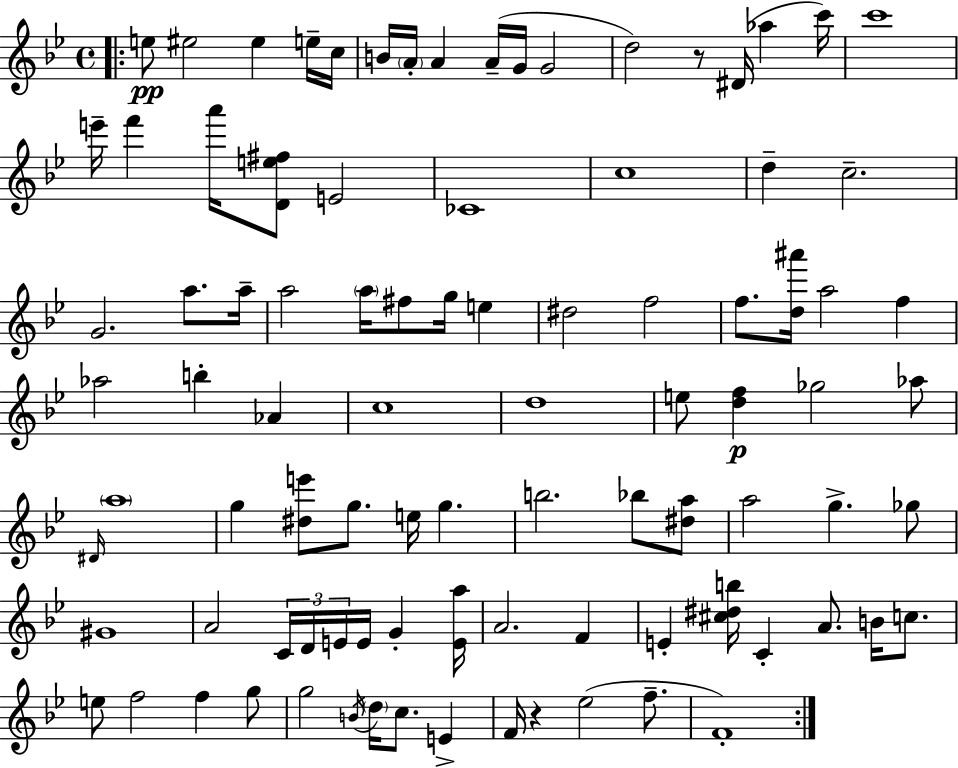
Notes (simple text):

E5/e E#5/h E#5/q E5/s C5/s B4/s A4/s A4/q A4/s G4/s G4/h D5/h R/e D#4/s Ab5/q C6/s C6/w E6/s F6/q A6/s [D4,E5,F#5]/e E4/h Cb4/w C5/w D5/q C5/h. G4/h. A5/e. A5/s A5/h A5/s F#5/e G5/s E5/q D#5/h F5/h F5/e. [D5,A#6]/s A5/h F5/q Ab5/h B5/q Ab4/q C5/w D5/w E5/e [D5,F5]/q Gb5/h Ab5/e {D#4/s} A5/w G5/q [D#5,E6]/e G5/e. E5/s G5/q. B5/h. Bb5/e [D#5,A5]/e A5/h G5/q. Gb5/e G#4/w A4/h 3(C4/s D4/s E4/s) E4/s G4/q [E4,A5]/s A4/h. F4/q E4/q [C#5,D#5,B5]/s C4/q A4/e. B4/s C5/e. E5/e F5/h F5/q G5/e G5/h {B4/s} D5/s C5/e. E4/q F4/s R/q Eb5/h F5/e. F4/w